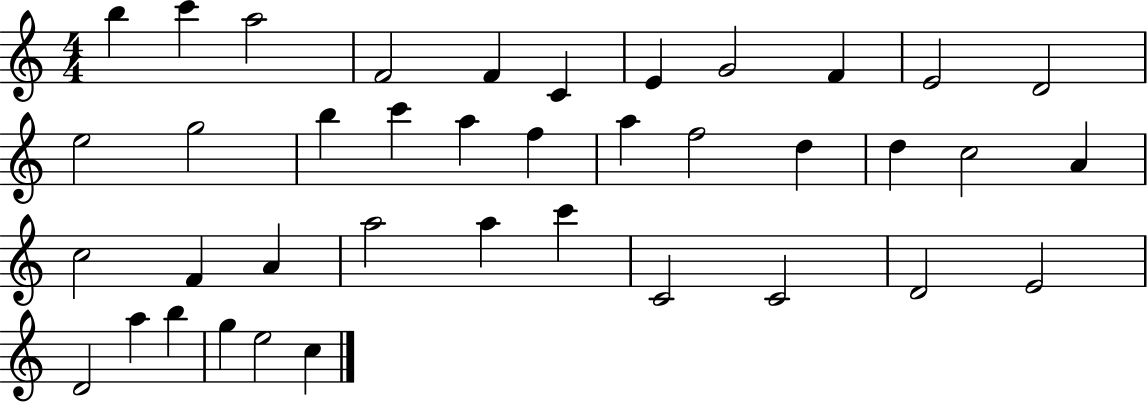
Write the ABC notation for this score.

X:1
T:
M:4/4
L:1/8
K:C
b2 c'2 a4 | F4 F2 C2 | E2 G4 F2 | E4 D4 |
e4 g4 | b2 c'2 a2 f2 | a2 f4 d2 | d2 c4 A2 |
c4 F2 A2 | a4 a2 c'2 | C4 C4 | D4 E4 |
D4 a2 b2 | g2 e4 c2 |]